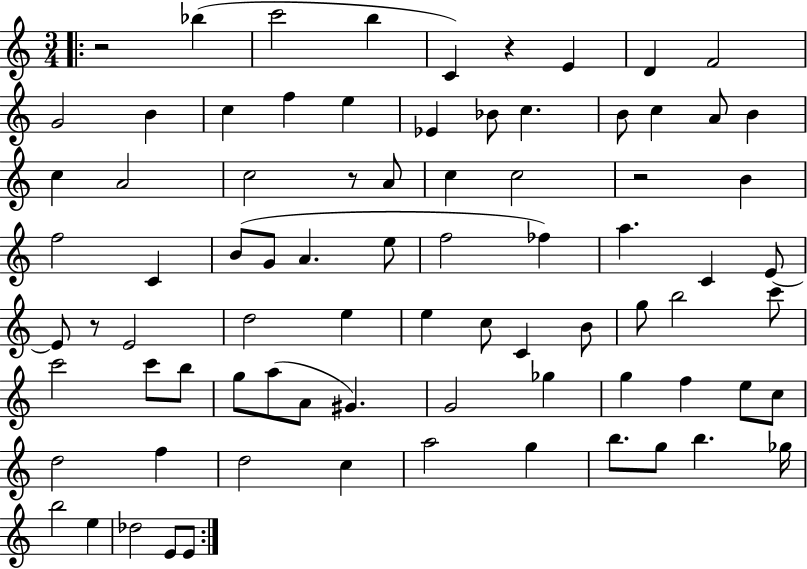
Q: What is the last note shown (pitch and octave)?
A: E4